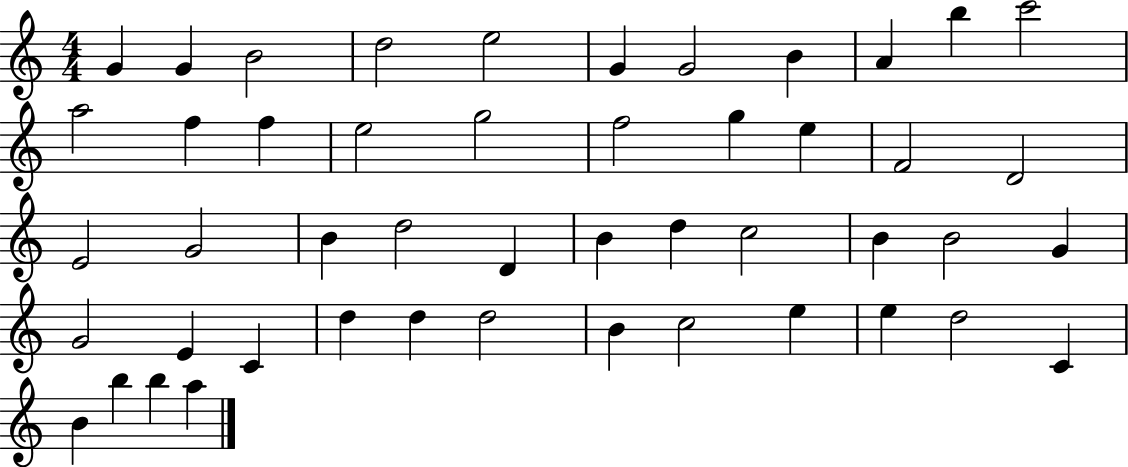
X:1
T:
M:4/4
L:1/8
K:C
G2 G2 B4 | d4 e4 | G2 G4 B2 | A2 b2 c'4 |
a4 f2 f2 | e4 g4 | f4 g2 e2 | F4 D4 |
E4 G4 | B2 d4 D2 | B2 d2 c4 | B2 B4 G2 |
G4 E2 C2 | d2 d2 d4 | B2 c4 e2 | e2 d4 C2 |
B2 b2 b2 a2 |]